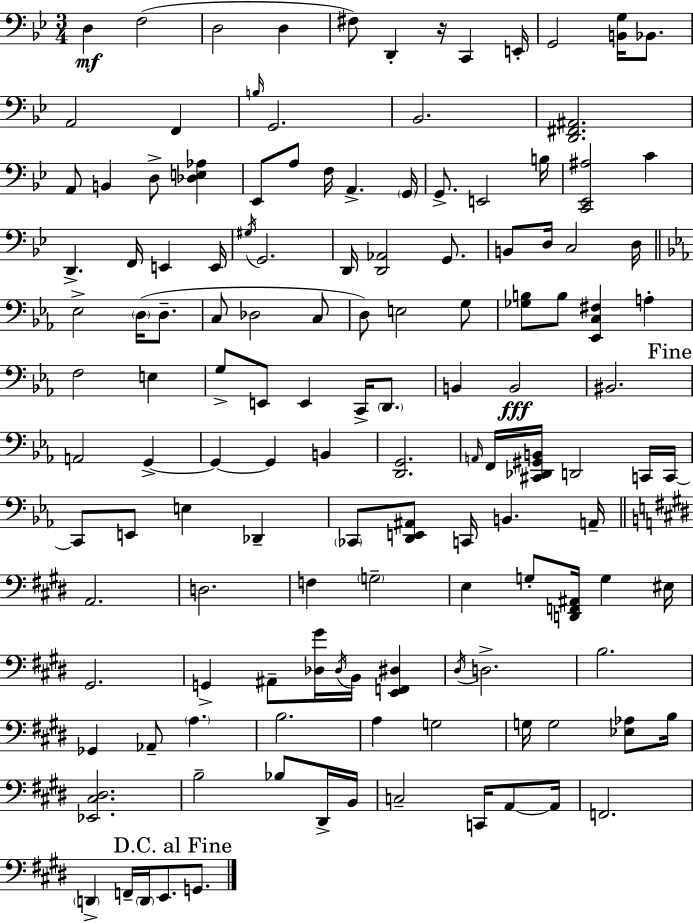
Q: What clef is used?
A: bass